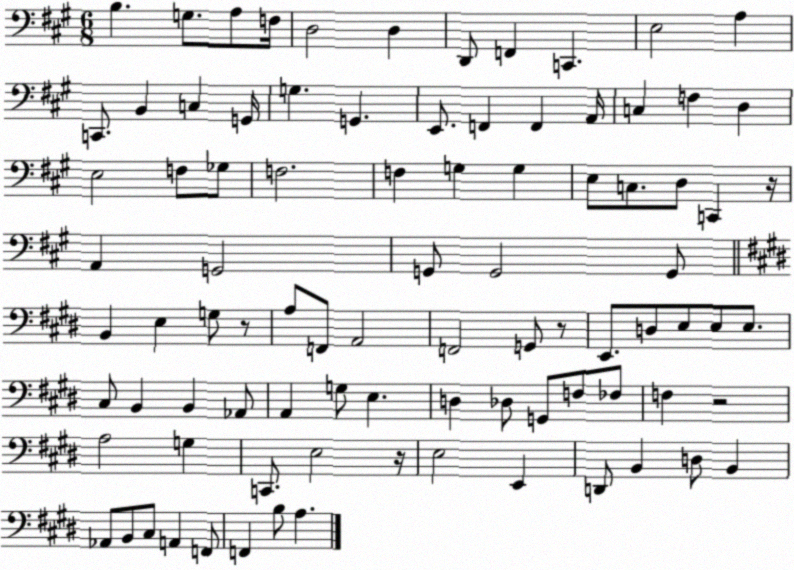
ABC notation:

X:1
T:
M:6/8
L:1/8
K:A clef=bass
B,3 =G,3/2 A, =F,/2 | D,4 D,2 | D,, =F,,2 =C,,3 | E,4 A,2 |
=C,,3/2 B,,2 =C,2 =G,,/2 | =G,3 =G,,3 | E,,3/2 =F,,2 =F,,2 A,,/2 | =C,2 =F,2 D,2 |
E,4 =F, _G, | =F,6 | =F,2 =G,2 =G,2 | E, =C,3/2 D, =C,,2 z/2 |
A,,2 =G,,4 | =G,, =G,,4 =G,, ||
K:E clef=bass
B,,2 E,2 =G, z | A, =F,, A,,4 | =F,,4 =G,, z | E,,3/2 =D, E, E, E,3/2 |
C, B,,2 B,,2 _A,, | A,,2 =G, E,3 | =D,2 _D, =G,, =F, _F, | =F,2 z4 |
A,4 =G,2 | =C,,3/2 E,4 z/2 | E,4 E,,2 | =D,, B,,2 =D, B,,2 |
_A,, B,, C, =A,,2 =F,, | =F,,2 B, A,3 |]